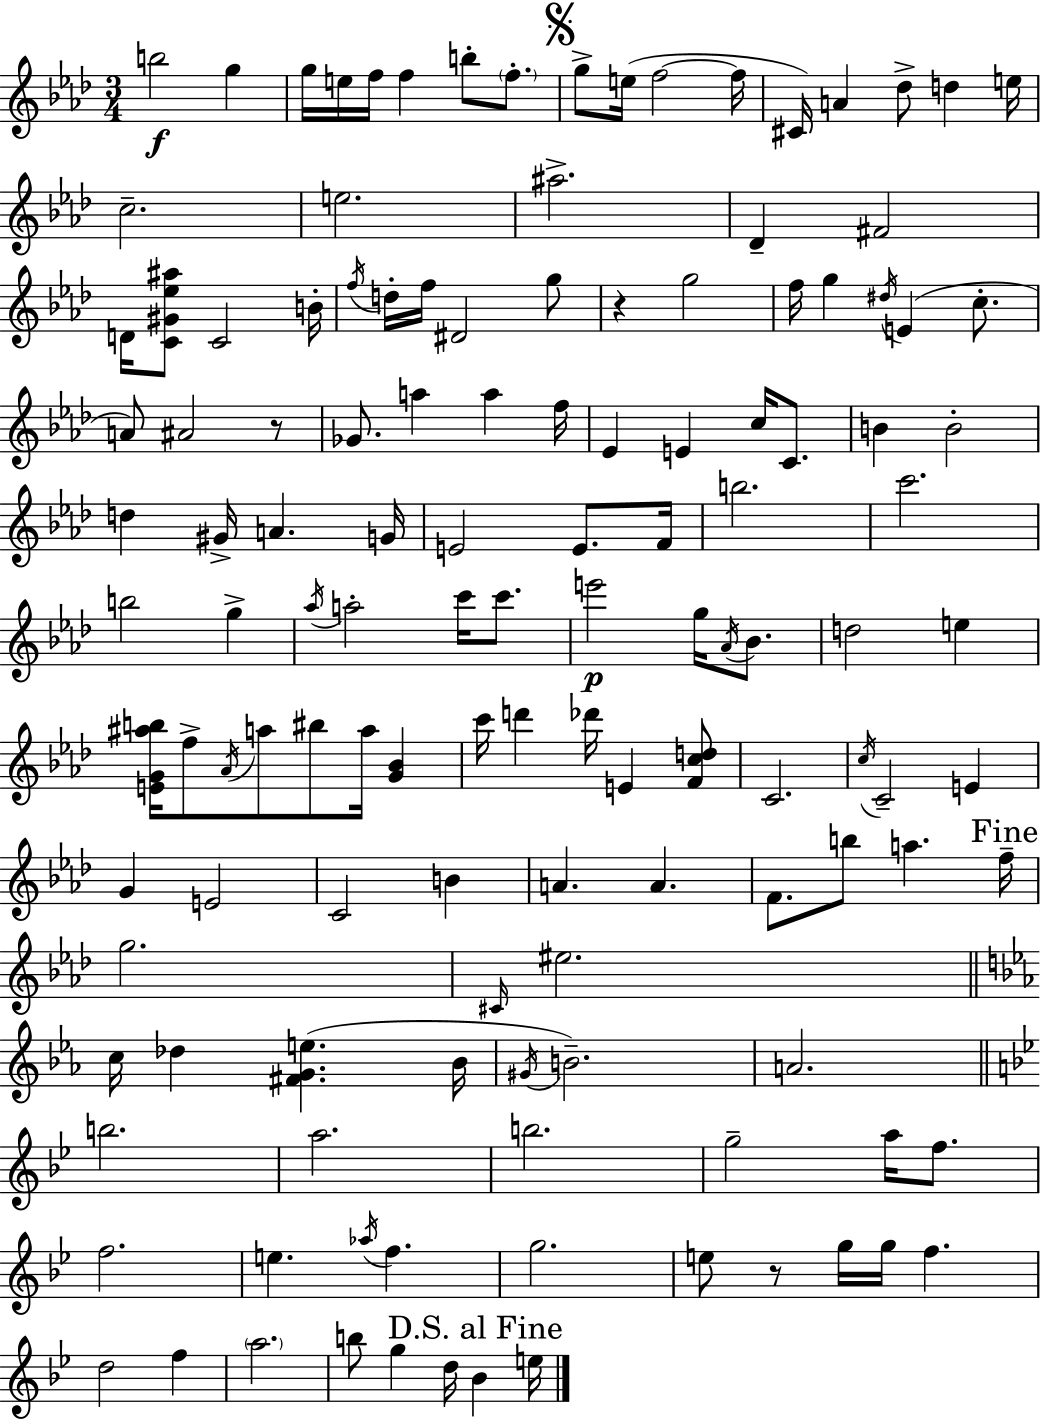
X:1
T:
M:3/4
L:1/8
K:Fm
!f!=b4 g2 | g/2 =e/2 f/2 f2 .=b .f3/2 !segno!| !accent!g (=e/2 f4- f/2 | ^C/2) =A2 !accent!d =d2 =e/2 |
!tenuto!c6 | =e6 | !accent!^a6 | !tenuto!D2 ^F4 |
=D/2 [C^Ge^a] C4 .=B/2 | {/f/2} .=d/2 f/2 ^D4 g | z2 g4 | f/2 g2 {/^d/2} (=E2 .c3/2 |
=A) ^A4 z | _G3/2 =a2 =a2 f/2 | E2 =E2 c/2 C3/2 | =B2 .=B4 |
=d2 !accent!^G/2 =A3 =G/2 | =E4 =E3/2 F/2 | =b6 | c'6 |
=b4 !accent!g2 | {/a/2} .=a4 c'/2 c'3/2 | !p!=e'4 g/2 {/A/2} B3/2 | =d4 =e2 |
[=EG^a=b]/2 !accent!f {/_A/2} =a ^b =a/2 [G_B]2 | c'/2 =d'2 _d'/2 =E2 [Fc=d] | C6 | {/c/2} !tenuto!C4 =E2 |
G2 =E4 | C4 =B2 | =A3 =A3 | F3/2 =b =a3 !tenuto!f/2 "^Fine"|
g6 | {^C/2} ^e6 ||
K:Eb
c/2 _d2 ([^FG=e]3 B/2 | {/^G/2} !tenuto!=B6) | =A6 ||
K:Gm
=b6 | a6 | =b6 | !tenuto!g4 a/2 f3/2 |
f6 | =e3 {/_a/2} f3 | g6 | =e z g/2 g/2 f3 |
d4 f2 | a6 | =b g2 d/2 _B2 =e/2 "^D.S. al Fine"|]